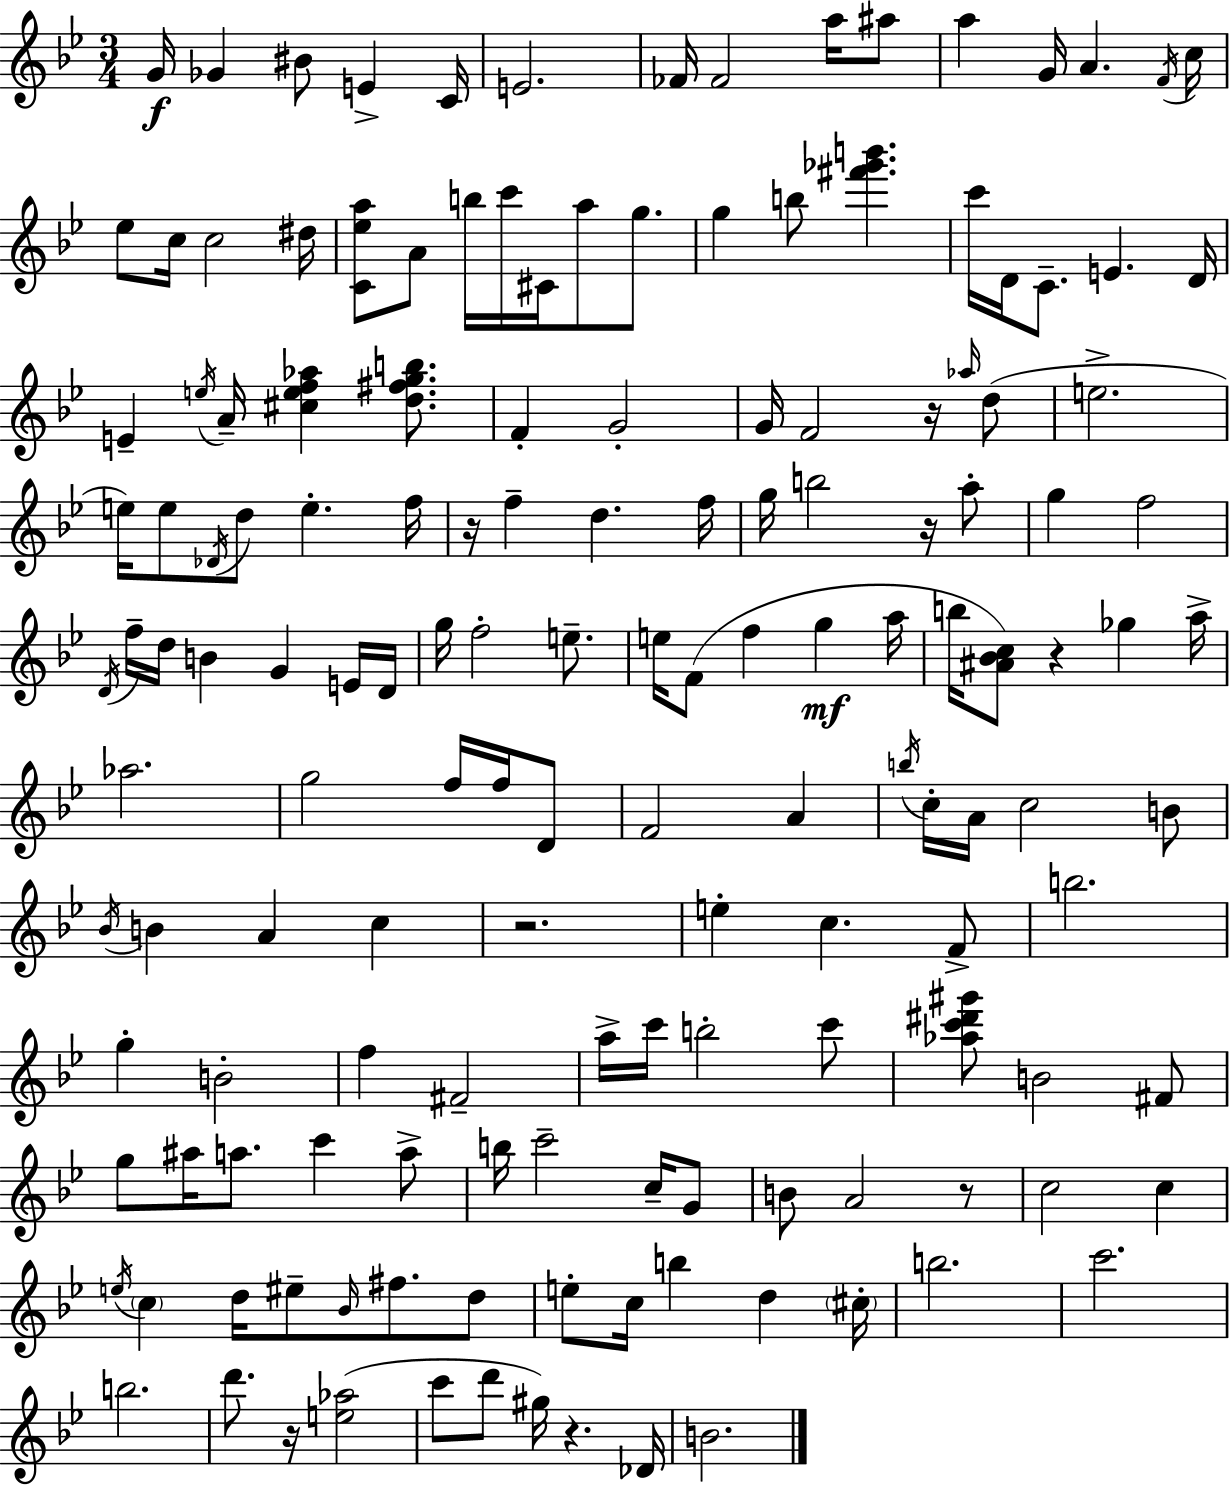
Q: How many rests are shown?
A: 8